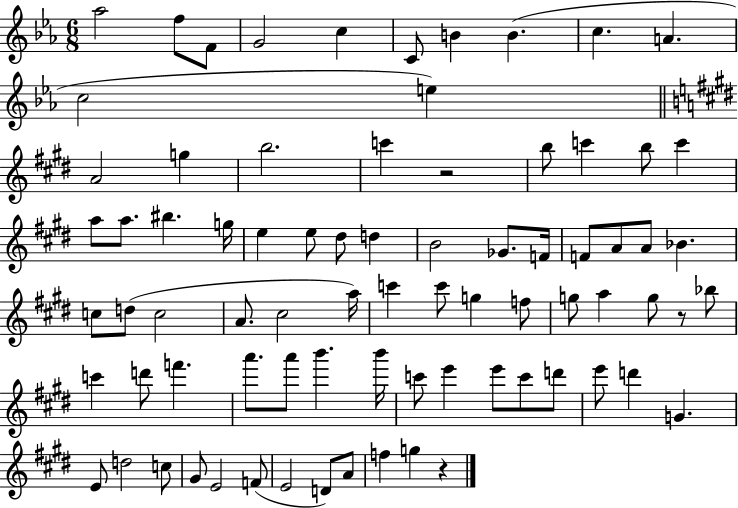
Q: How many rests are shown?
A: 3